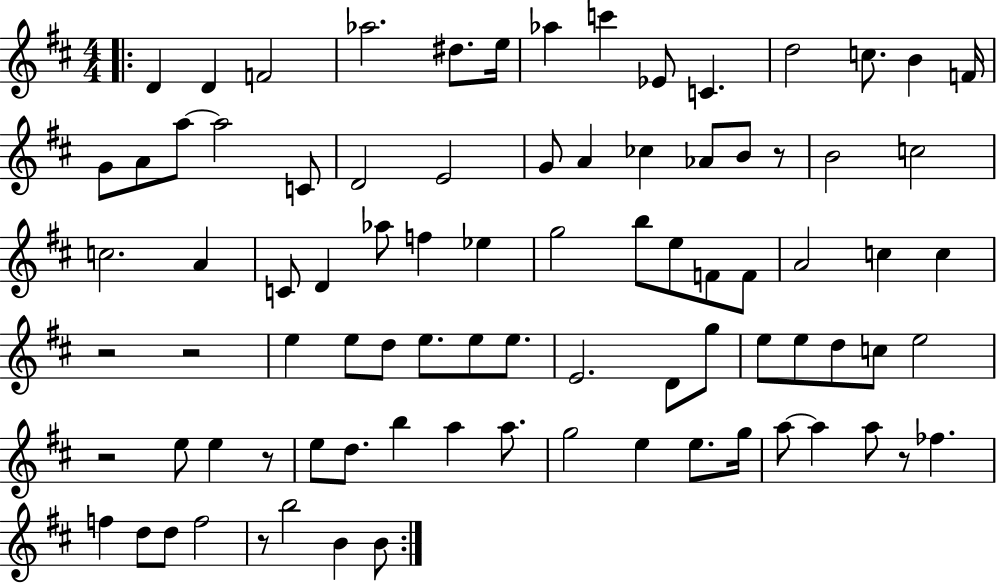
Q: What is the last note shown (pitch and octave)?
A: B4